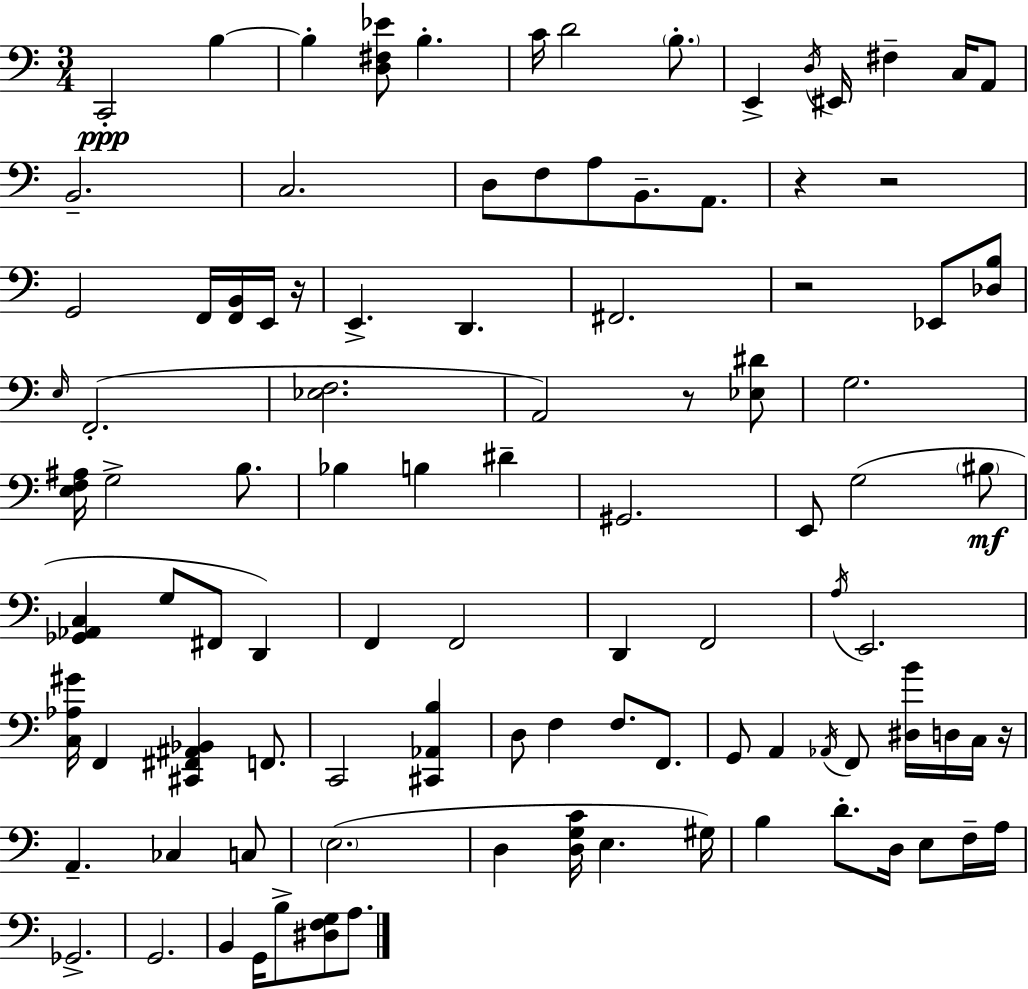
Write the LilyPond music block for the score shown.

{
  \clef bass
  \numericTimeSignature
  \time 3/4
  \key c \major
  c,2-.\ppp b4~ | b4-. <d fis ees'>8 b4.-. | c'16 d'2 \parenthesize b8.-. | e,4-> \acciaccatura { d16 } eis,16 fis4-- c16 a,8 | \break b,2.-- | c2. | d8 f8 a8 b,8.-- a,8. | r4 r2 | \break g,2 f,16 <f, b,>16 e,16 r16 | e,4.-> d,4. | fis,2. | r2 ees,8 <des b>8 | \break \grace { e16 } f,2.-.( | <ees f>2. | a,2) r8 <ees dis'>8 | g2. | \break <e f ais>16 g2-> b8. | bes4 b4 dis'4-- | gis,2. | e,8 g2( \parenthesize bis8\mf | \break <ges, aes, c>4 g8 fis,8 d,4) | f,4 f,2 | d,4 f,2 | \acciaccatura { a16 } e,2. | \break <c aes gis'>16 f,4 <cis, fis, ais, bes,>4 f,8. | c,2 <cis, aes, b>4 | d8 f4 f8. f,8. | g,8 a,4 \acciaccatura { aes,16 } f,8 <dis b'>16 d16 c16 r16 | \break a,4.-- ces4 c8 | \parenthesize e2.( | d4 <d g c'>16 e4. gis16) | b4 d'8.-. d16 e8 f16-- a16 | \break ges,2.-> | g,2. | b,4 g,16 b8-> <dis f g>8 a8. | \bar "|."
}